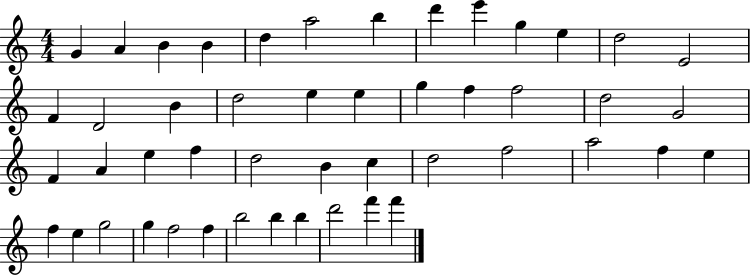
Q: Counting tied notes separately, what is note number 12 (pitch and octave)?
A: D5